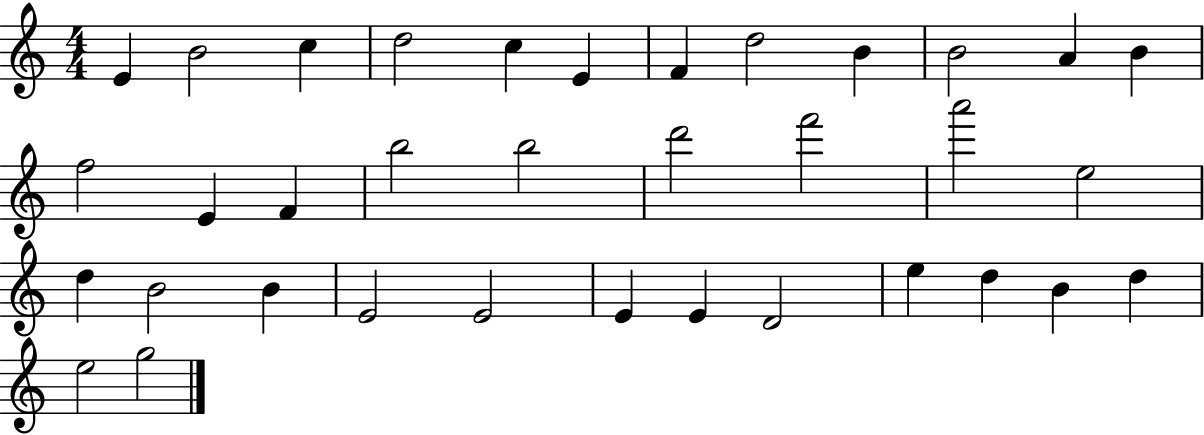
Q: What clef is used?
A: treble